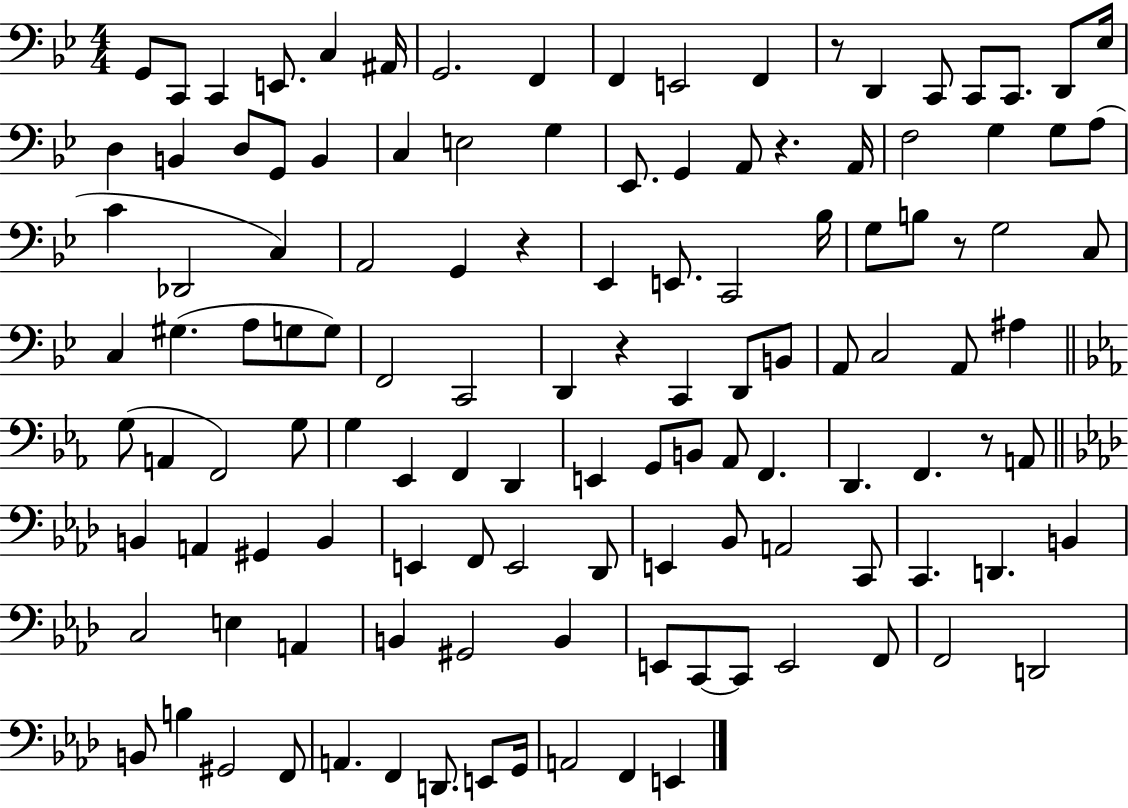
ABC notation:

X:1
T:
M:4/4
L:1/8
K:Bb clef=bass
G,, C,, C,,2 =E,,3/2 C,2 ^A,,/2 | G,,6 F,,2 | F,,2 =E,,4 F,,2 | z D,,2 C,, C,, C,,3/2 D,, E,/2 |
D,2 =B,,2 D, G,, =B,,2 | C,2 =E,4 G,2 | E,,3/2 G,,2 A,, z3 A,,/2 | F,4 G,2 G, (A, |
C2 _D,,4 C,2) | A,,4 G,,2 z2 | E,,2 =E,,3/2 C,,4 B,/2 | G, =B, z G,4 C, |
C,2 (^G,3 A, =G, =G,) | F,,4 C,,4 | D,,2 z2 C,,2 D,, =B,, | A,, C,4 A,, ^A,2 ||
K:Cm clef=bass
(G, =A,,2 F,,4) G, | G,2 E,,2 F,,2 D,,2 | =E,,2 G,, =B,, A,, F,,3 | D,,3 F,,3 z =A,, ||
K:Ab clef=bass
=B,,2 =A,,2 ^G,,2 =B,,2 | =E,,2 F,, =E,,4 D,, | =E,,2 B,, =A,,4 C,, | C,,3 =D,,3 =B,,2 |
C,4 =E,2 =A,,2 | =B,,2 ^G,,4 =B,,2 | =E,, C,,- C,, =E,,4 F,, | F,,4 =D,,4 |
=B,, =B,2 ^G,,4 F,, | =A,,3 F,,2 =D,,3/2 =E,, G,,/2 | =A,,4 F,,2 =E,,2 |]